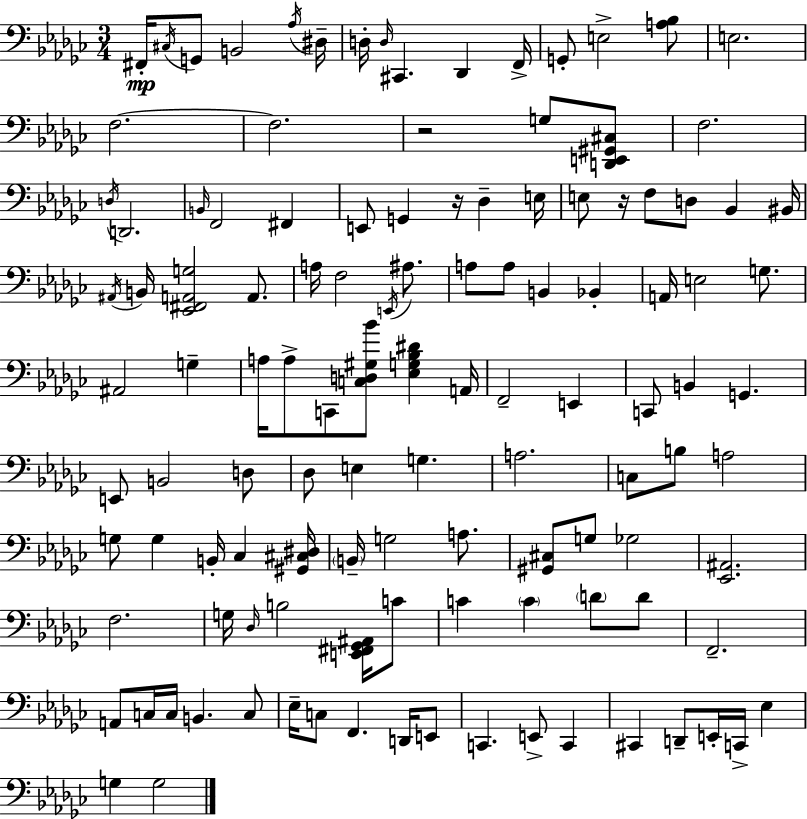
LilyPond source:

{
  \clef bass
  \numericTimeSignature
  \time 3/4
  \key ees \minor
  fis,16-.\mp \acciaccatura { cis16 } g,8 b,2 \acciaccatura { aes16 } dis16-- | d16-. \grace { d16 } cis,4. des,4 f,16-> | g,8-. e2-> <a bes>8 | e2. | \break f2.~ | f2. | r2 g8 <d, e, gis, cis>8 | f2. | \break \acciaccatura { d16 } d,2. | \grace { b,16 } f,2 fis,4 | e,8 g,4 r16 des4-- e16 | e8 r16 f8 d8 bes,4 bis,16 | \break \acciaccatura { ais,16 } b,16 <ees, fis, a, g>2 a,8. | a16 f2 \acciaccatura { e,16 } ais8. | a8 a8 b,4 bes,4-. | a,16 e2 g8. | \break ais,2 g4-- | a16 a8-> c,8 <c d gis bes'>8 <ees g bes dis'>4 a,16 | f,2-- e,4 | c,8 b,4 g,4. | \break e,8 b,2 d8 | des8 e4 g4. | a2. | c8 b8 a2 | \break g8 g4 b,16-. ces4 <gis, cis dis>16 | \parenthesize b,16-- g2 a8. | <gis, cis>8 g8 ges2 | <ees, ais,>2. | \break f2. | g16 \grace { des16 } b2 <e, fis, ges, ais,>16 c'8 | c'4 \parenthesize c'4 \parenthesize d'8 d'8 | f,2.-- | \break a,8 c16 c16 b,4. c8 | ees16-- c8 f,4. d,16 e,8 | c,4. e,8-> c,4 | cis,4 d,8-- e,16-. c,16-> ees4 | \break g4 g2 | \bar "|."
}